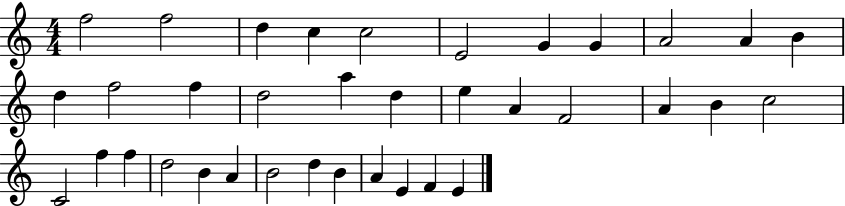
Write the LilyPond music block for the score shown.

{
  \clef treble
  \numericTimeSignature
  \time 4/4
  \key c \major
  f''2 f''2 | d''4 c''4 c''2 | e'2 g'4 g'4 | a'2 a'4 b'4 | \break d''4 f''2 f''4 | d''2 a''4 d''4 | e''4 a'4 f'2 | a'4 b'4 c''2 | \break c'2 f''4 f''4 | d''2 b'4 a'4 | b'2 d''4 b'4 | a'4 e'4 f'4 e'4 | \break \bar "|."
}